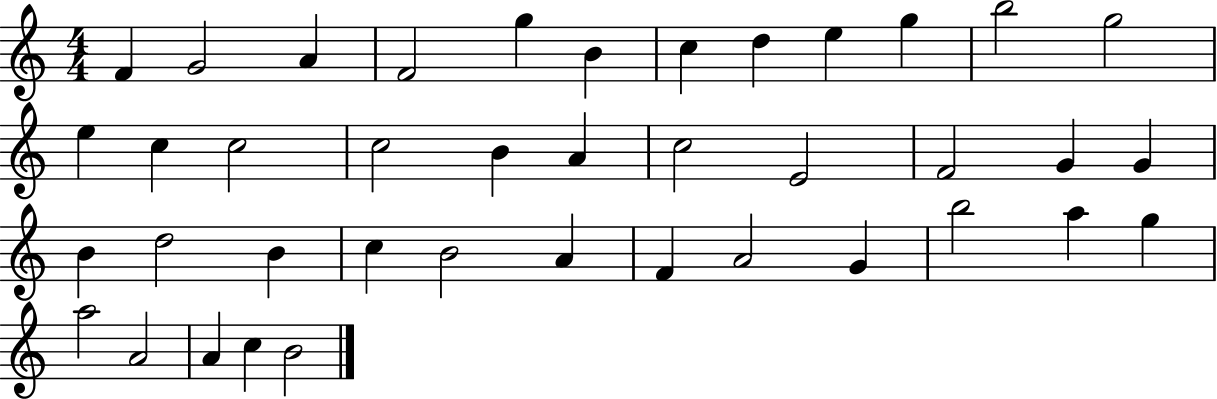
X:1
T:
M:4/4
L:1/8
K:C
F2 G4 A2 | F4 g2 B2 | c2 d2 e2 g2 | b4 g4 |
e2 c2 c4 | c4 B2 A2 | c4 E4 | F4 G2 G2 |
B2 d4 B2 | c2 B4 A2 | F2 A4 G2 | b4 a2 g2 |
a4 A4 | A2 c2 B4 |]